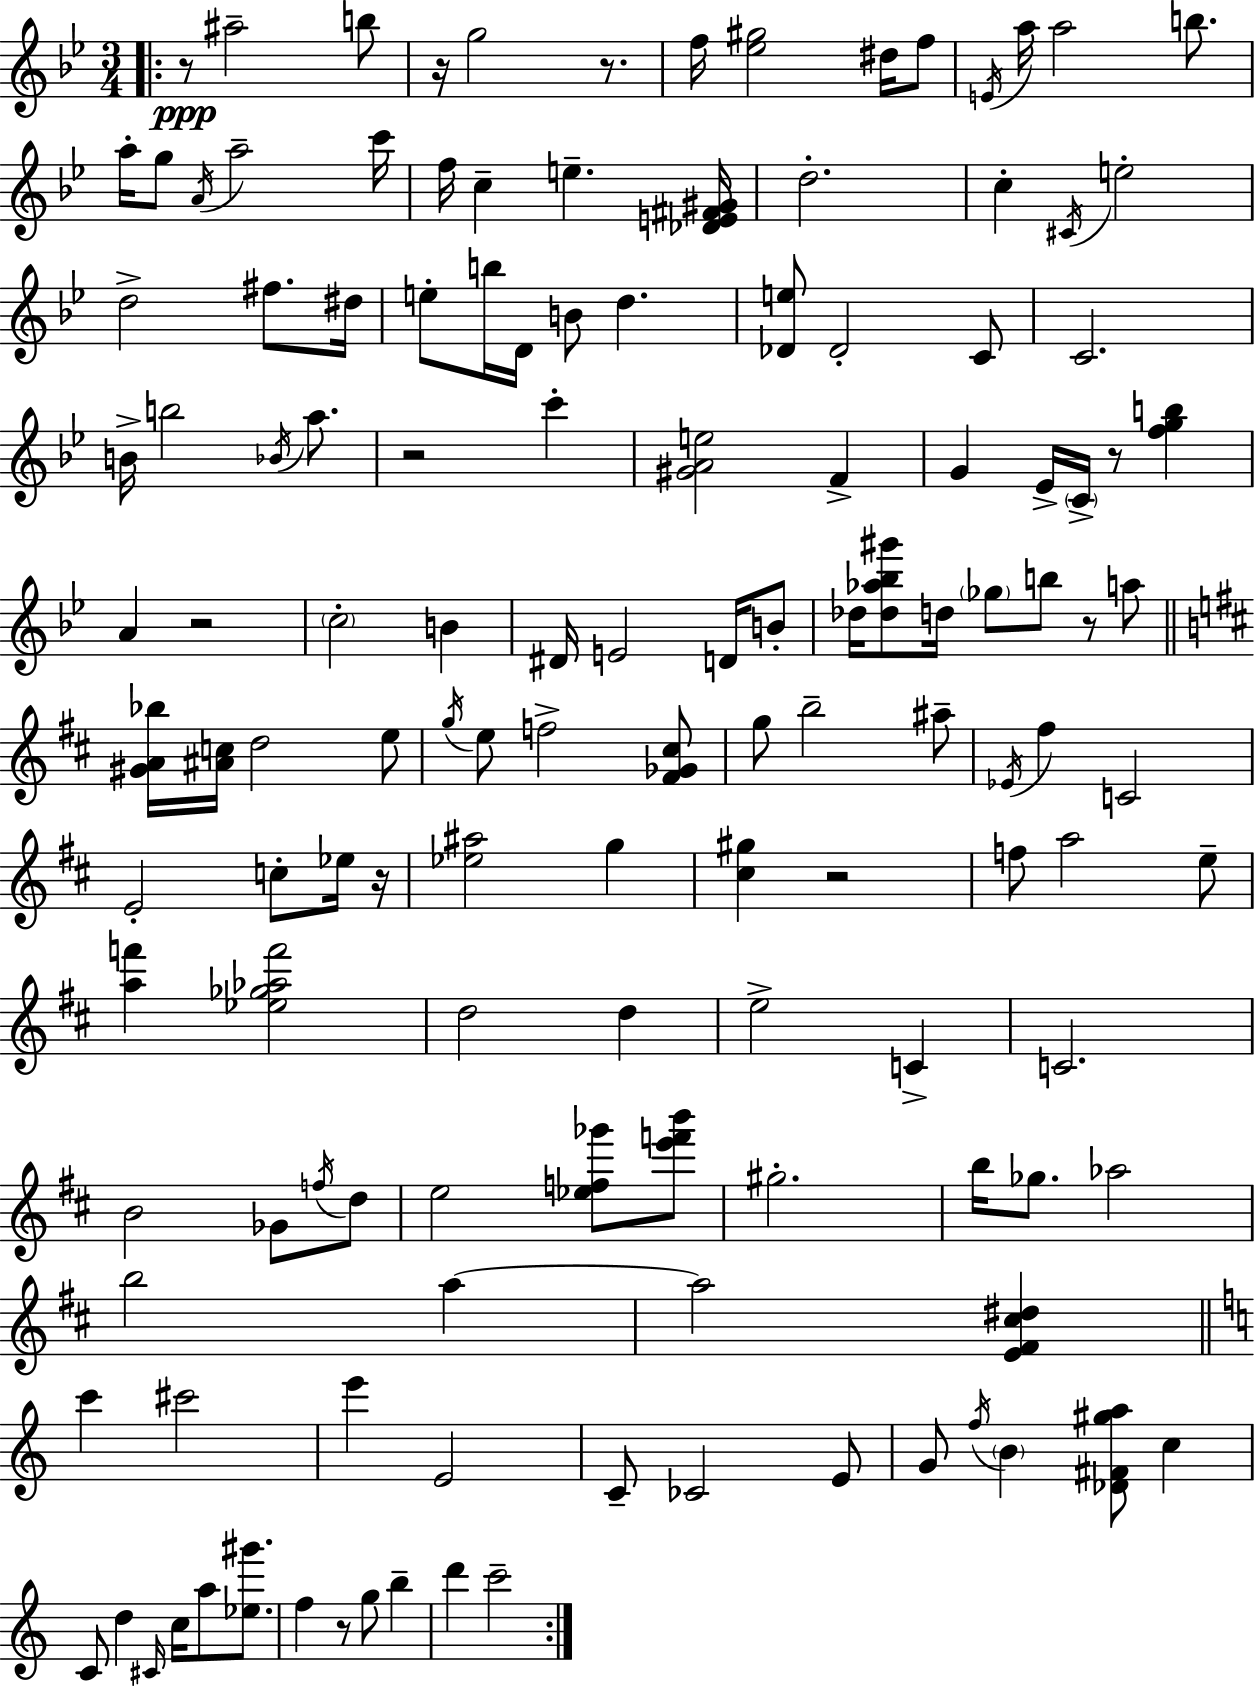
{
  \clef treble
  \numericTimeSignature
  \time 3/4
  \key bes \major
  \repeat volta 2 { \bar ".|:" r8\ppp ais''2-- b''8 | r16 g''2 r8. | f''16 <ees'' gis''>2 dis''16 f''8 | \acciaccatura { e'16 } a''16 a''2 b''8. | \break a''16-. g''8 \acciaccatura { a'16 } a''2-- c'''16 | f''16 c''4-- e''4.-- <des' e' fis' gis'>16 | d''2.-. | c''4-. \acciaccatura { cis'16 } e''2-. | \break d''2-> fis''8. dis''16 | e''8-. b''16 d'16 b'8 d''4. | <des' e''>8 des'2-. c'8 | c'2. | \break b'16-> b''2 \acciaccatura { bes'16 } a''8. | r2 c'''4-. | <gis' a' e''>2 f'4-> | g'4 ees'16-> \parenthesize c'16-> r8 <f'' g'' b''>4 | \break a'4 r2 | \parenthesize c''2-. b'4 | dis'16 e'2 d'16 b'8-. | des''16 <des'' aes'' bes'' gis'''>8 d''16 \parenthesize ges''8 b''8 r8 a''8 | \break \bar "||" \break \key d \major <gis' a' bes''>16 <ais' c''>16 d''2 e''8 | \acciaccatura { g''16 } e''8 f''2-> <fis' ges' cis''>8 | g''8 b''2-- ais''8-- | \acciaccatura { ees'16 } fis''4 c'2 | \break e'2-. c''8-. ees''16 r16 | <ees'' ais''>2 g''4 | <cis'' gis''>4 r2 | f''8 a''2 e''8-- | \break <a'' f'''>4 <ees'' ges'' aes'' f'''>2 | d''2 d''4 | e''2-> c'4-> | c'2. | \break b'2 ges'8 \acciaccatura { f''16 } d''8 | e''2 <ees'' f'' ges'''>8 <e''' f''' b'''>8 | gis''2.-. | b''16 ges''8. aes''2 | \break b''2 a''4~ | a''2 <e' fis' cis'' dis''>4 | \bar "||" \break \key c \major c'''4 cis'''2 | e'''4 e'2 | c'8-- ces'2 e'8 | g'8 \acciaccatura { f''16 } \parenthesize b'4 <des' fis' gis'' a''>8 c''4 | \break c'8 d''4 \grace { cis'16 } c''16 a''8 <ees'' gis'''>8. | f''4 r8 g''8 b''4-- | d'''4 c'''2-- | }
}